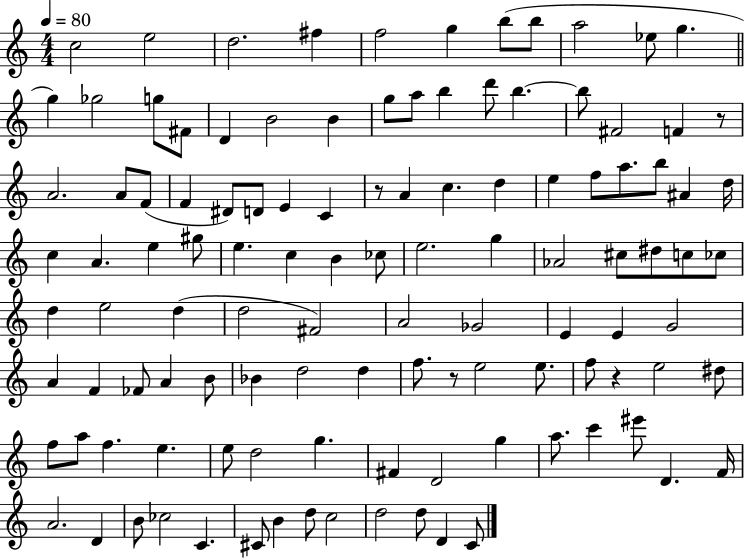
C5/h E5/h D5/h. F#5/q F5/h G5/q B5/e B5/e A5/h Eb5/e G5/q. G5/q Gb5/h G5/e F#4/e D4/q B4/h B4/q G5/e A5/e B5/q D6/e B5/q. B5/e F#4/h F4/q R/e A4/h. A4/e F4/e F4/q D#4/e D4/e E4/q C4/q R/e A4/q C5/q. D5/q E5/q F5/e A5/e. B5/e A#4/q D5/s C5/q A4/q. E5/q G#5/e E5/q. C5/q B4/q Cb5/e E5/h. G5/q Ab4/h C#5/e D#5/e C5/e Cb5/e D5/q E5/h D5/q D5/h F#4/h A4/h Gb4/h E4/q E4/q G4/h A4/q F4/q Fb4/e A4/q B4/e Bb4/q D5/h D5/q F5/e. R/e E5/h E5/e. F5/e R/q E5/h D#5/e F5/e A5/e F5/q. E5/q. E5/e D5/h G5/q. F#4/q D4/h G5/q A5/e. C6/q E#6/e D4/q. F4/s A4/h. D4/q B4/e Cb5/h C4/q. C#4/e B4/q D5/e C5/h D5/h D5/e D4/q C4/e